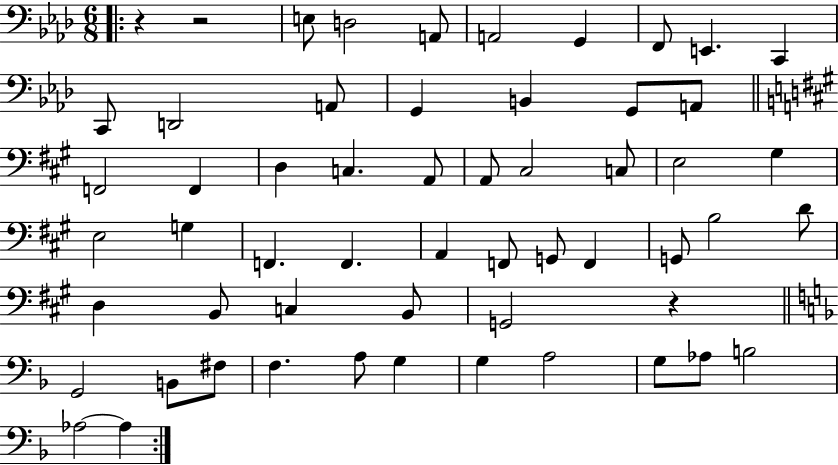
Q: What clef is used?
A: bass